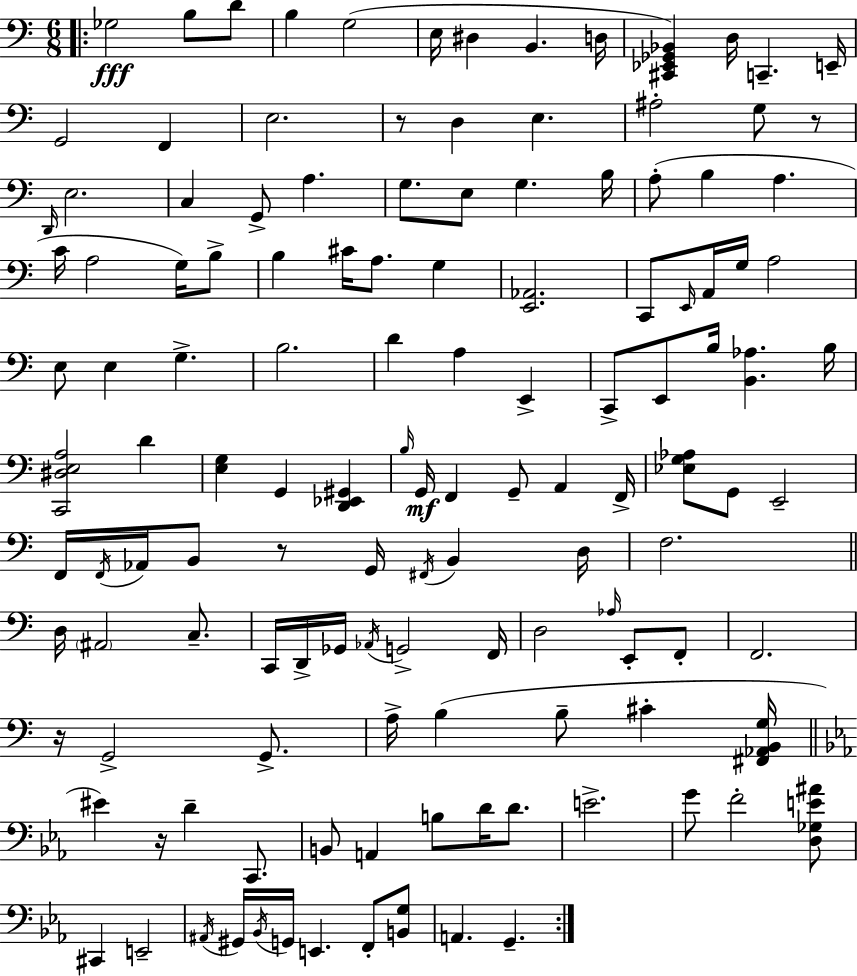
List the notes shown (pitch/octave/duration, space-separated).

Gb3/h B3/e D4/e B3/q G3/h E3/s D#3/q B2/q. D3/s [C#2,Eb2,Gb2,Bb2]/q D3/s C2/q. E2/s G2/h F2/q E3/h. R/e D3/q E3/q. A#3/h G3/e R/e {D2/s} E3/h. C3/q G2/e A3/q. G3/e. E3/e G3/q. B3/s A3/e B3/q A3/q. C4/s A3/h G3/s B3/e B3/q C#4/s A3/e. G3/q [E2,Ab2]/h. C2/e {E2/s} A2/s G3/s A3/h E3/e E3/q G3/q. B3/h. D4/q A3/q E2/q C2/e E2/e B3/s [B2,Ab3]/q. B3/s [C2,D#3,E3,A3]/h D4/q [E3,G3]/q G2/q [D2,Eb2,G#2]/q {B3/s} G2/s F2/q G2/e A2/q F2/s [Eb3,G3,Ab3]/e G2/e E2/h F2/s {F2/s} Ab2/s B2/e R/e G2/s {F#2/s} B2/q D3/s F3/h. D3/s A#2/h C3/e. C2/s D2/s Gb2/s {Ab2/s} G2/h F2/s D3/h {Ab3/s} E2/e F2/e F2/h. R/s G2/h G2/e. A3/s B3/q B3/e C#4/q [F#2,Ab2,B2,G3]/s E#4/q R/s D4/q C2/e. B2/e A2/q B3/e D4/s D4/e. E4/h. G4/e F4/h [D3,Gb3,E4,A#4]/e C#2/q E2/h {A#2/s} G#2/s {Bb2/s} G2/s E2/q. F2/e [B2,G3]/e A2/q. G2/q.